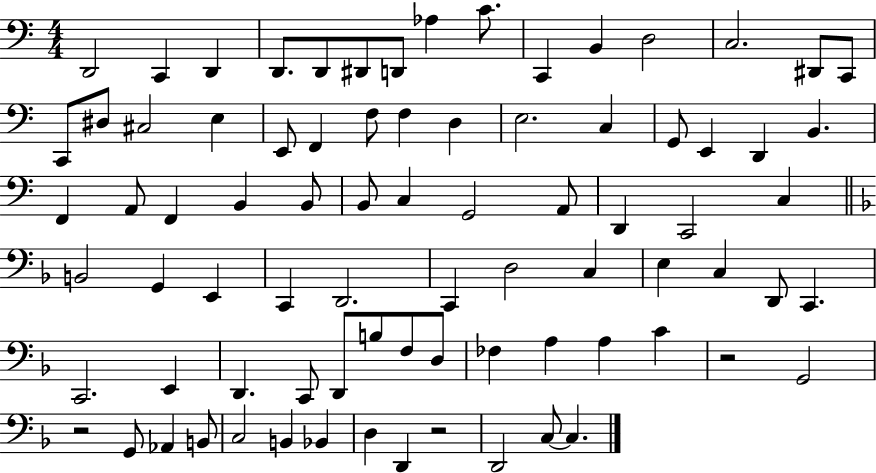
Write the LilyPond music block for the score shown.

{
  \clef bass
  \numericTimeSignature
  \time 4/4
  \key c \major
  d,2 c,4 d,4 | d,8. d,8 dis,8 d,8 aes4 c'8. | c,4 b,4 d2 | c2. dis,8 c,8 | \break c,8 dis8 cis2 e4 | e,8 f,4 f8 f4 d4 | e2. c4 | g,8 e,4 d,4 b,4. | \break f,4 a,8 f,4 b,4 b,8 | b,8 c4 g,2 a,8 | d,4 c,2 c4 | \bar "||" \break \key f \major b,2 g,4 e,4 | c,4 d,2. | c,4 d2 c4 | e4 c4 d,8 c,4. | \break c,2. e,4 | d,4. c,8 d,8 b8 f8 d8 | fes4 a4 a4 c'4 | r2 g,2 | \break r2 g,8 aes,4 b,8 | c2 b,4 bes,4 | d4 d,4 r2 | d,2 c8~ c4. | \break \bar "|."
}